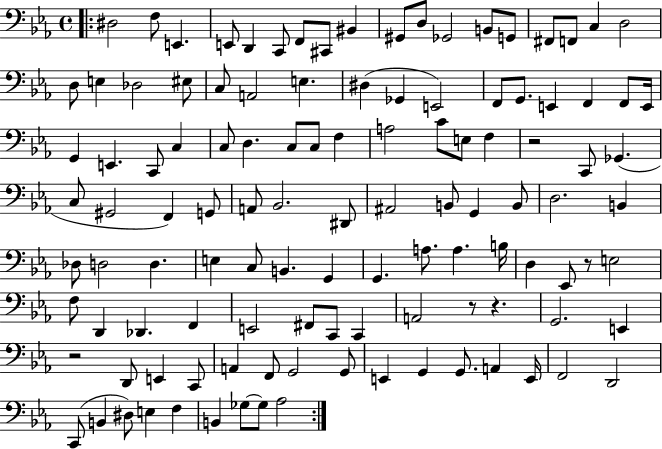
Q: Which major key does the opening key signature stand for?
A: Eb major